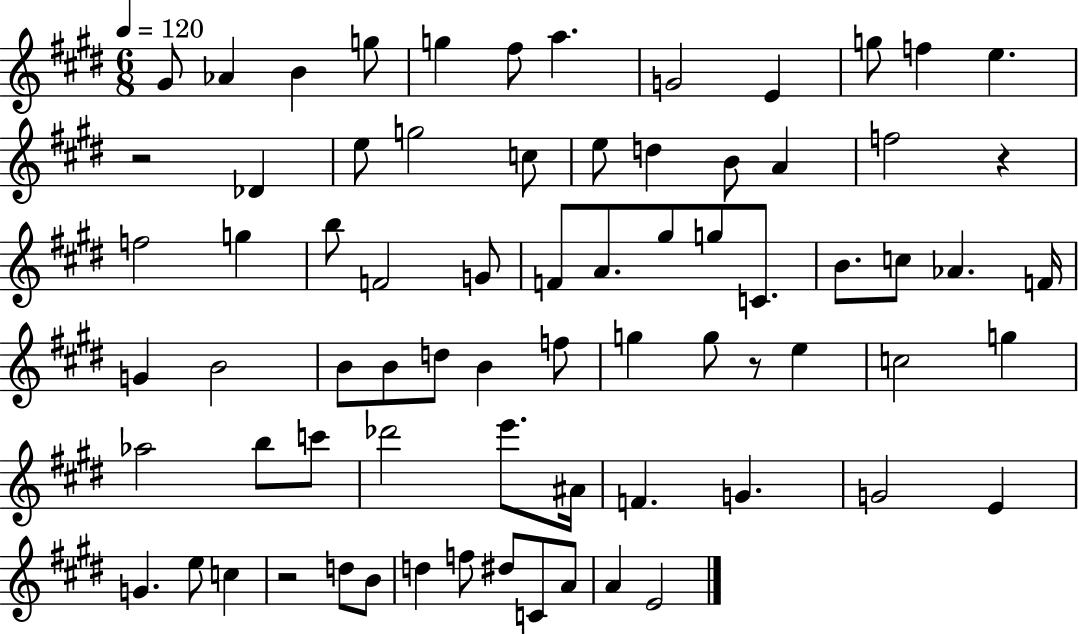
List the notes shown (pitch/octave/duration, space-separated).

G#4/e Ab4/q B4/q G5/e G5/q F#5/e A5/q. G4/h E4/q G5/e F5/q E5/q. R/h Db4/q E5/e G5/h C5/e E5/e D5/q B4/e A4/q F5/h R/q F5/h G5/q B5/e F4/h G4/e F4/e A4/e. G#5/e G5/e C4/e. B4/e. C5/e Ab4/q. F4/s G4/q B4/h B4/e B4/e D5/e B4/q F5/e G5/q G5/e R/e E5/q C5/h G5/q Ab5/h B5/e C6/e Db6/h E6/e. A#4/s F4/q. G4/q. G4/h E4/q G4/q. E5/e C5/q R/h D5/e B4/e D5/q F5/e D#5/e C4/e A4/e A4/q E4/h